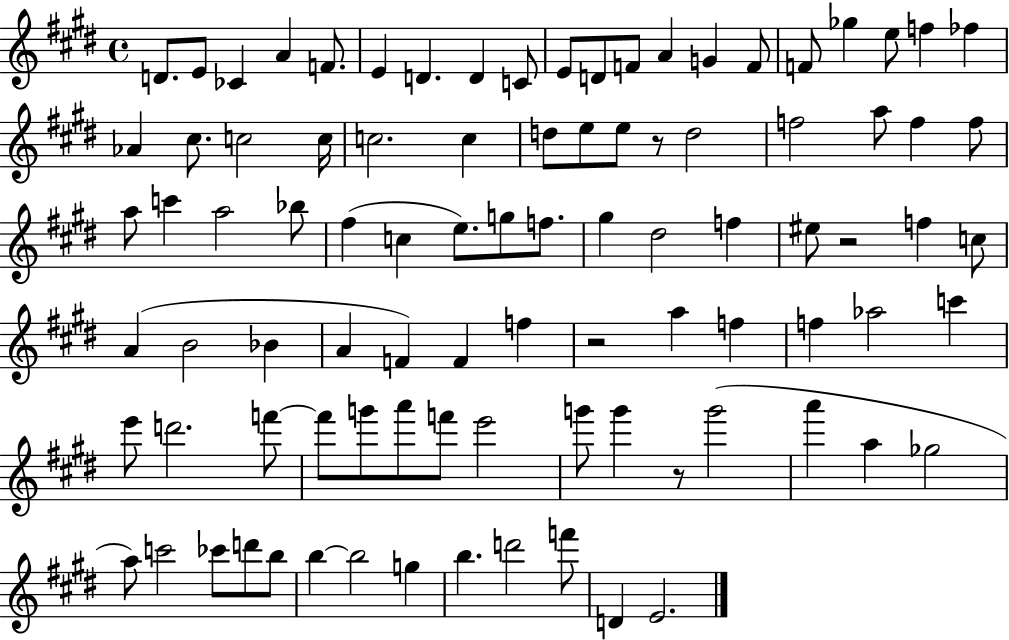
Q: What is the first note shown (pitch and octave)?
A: D4